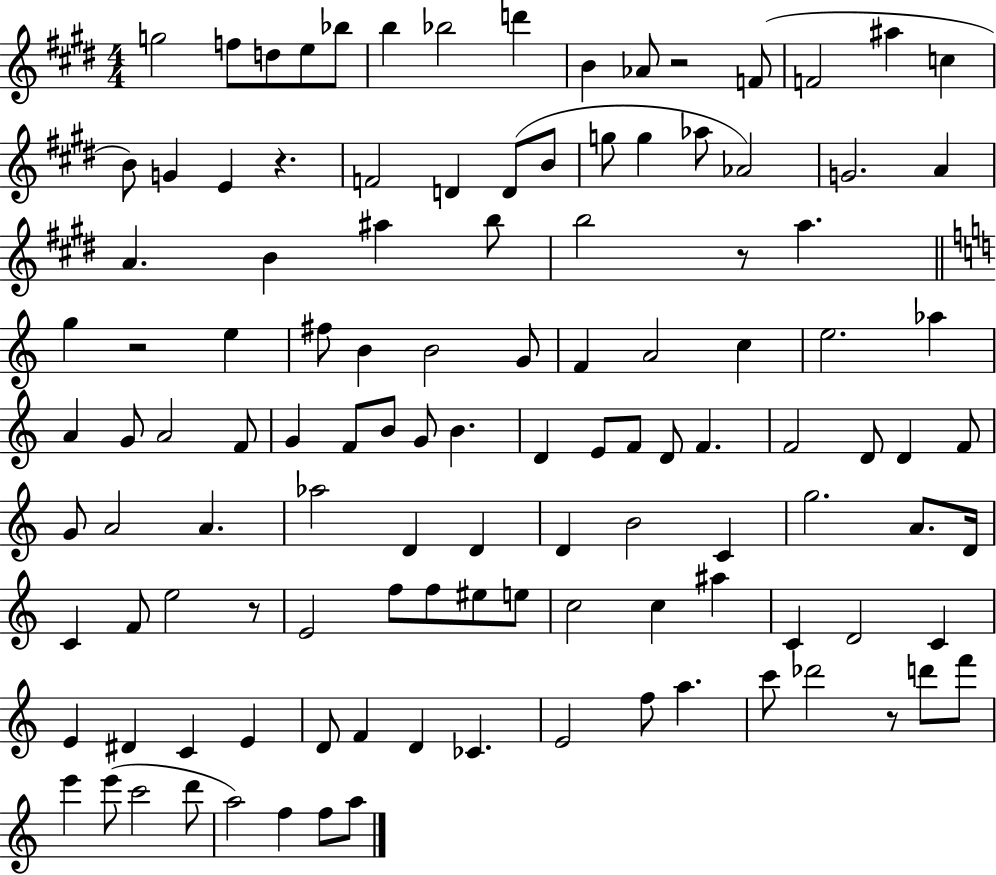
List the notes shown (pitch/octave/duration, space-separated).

G5/h F5/e D5/e E5/e Bb5/e B5/q Bb5/h D6/q B4/q Ab4/e R/h F4/e F4/h A#5/q C5/q B4/e G4/q E4/q R/q. F4/h D4/q D4/e B4/e G5/e G5/q Ab5/e Ab4/h G4/h. A4/q A4/q. B4/q A#5/q B5/e B5/h R/e A5/q. G5/q R/h E5/q F#5/e B4/q B4/h G4/e F4/q A4/h C5/q E5/h. Ab5/q A4/q G4/e A4/h F4/e G4/q F4/e B4/e G4/e B4/q. D4/q E4/e F4/e D4/e F4/q. F4/h D4/e D4/q F4/e G4/e A4/h A4/q. Ab5/h D4/q D4/q D4/q B4/h C4/q G5/h. A4/e. D4/s C4/q F4/e E5/h R/e E4/h F5/e F5/e E#5/e E5/e C5/h C5/q A#5/q C4/q D4/h C4/q E4/q D#4/q C4/q E4/q D4/e F4/q D4/q Cb4/q. E4/h F5/e A5/q. C6/e Db6/h R/e D6/e F6/e E6/q E6/e C6/h D6/e A5/h F5/q F5/e A5/e